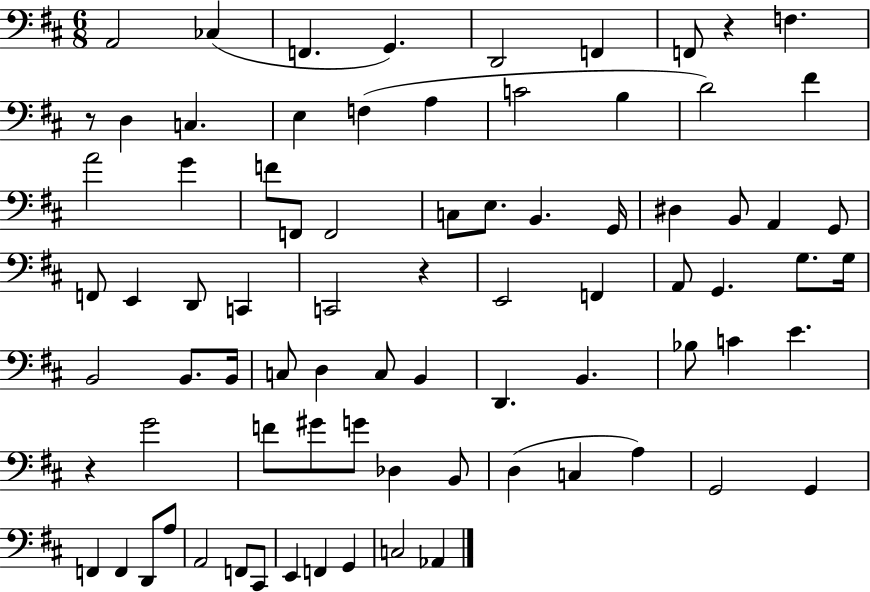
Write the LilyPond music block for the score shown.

{
  \clef bass
  \numericTimeSignature
  \time 6/8
  \key d \major
  a,2 ces4( | f,4. g,4.) | d,2 f,4 | f,8 r4 f4. | \break r8 d4 c4. | e4 f4( a4 | c'2 b4 | d'2) fis'4 | \break a'2 g'4 | f'8 f,8 f,2 | c8 e8. b,4. g,16 | dis4 b,8 a,4 g,8 | \break f,8 e,4 d,8 c,4 | c,2 r4 | e,2 f,4 | a,8 g,4. g8. g16 | \break b,2 b,8. b,16 | c8 d4 c8 b,4 | d,4. b,4. | bes8 c'4 e'4. | \break r4 g'2 | f'8 gis'8 g'8 des4 b,8 | d4( c4 a4) | g,2 g,4 | \break f,4 f,4 d,8 a8 | a,2 f,8 cis,8 | e,4 f,4 g,4 | c2 aes,4 | \break \bar "|."
}